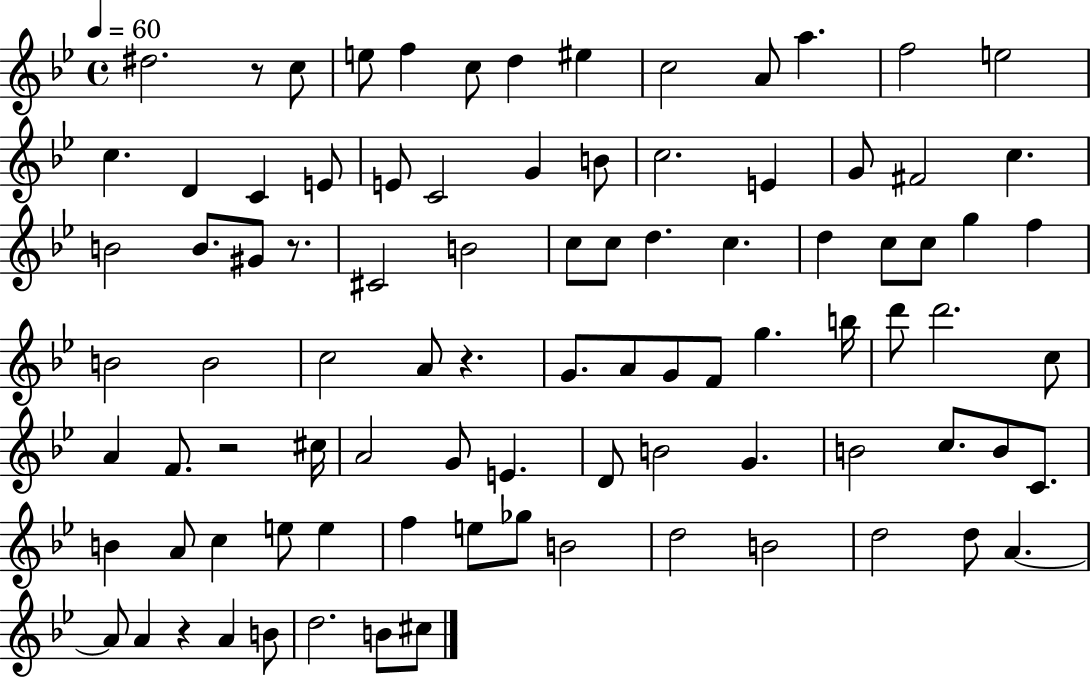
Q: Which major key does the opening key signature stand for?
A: Bb major